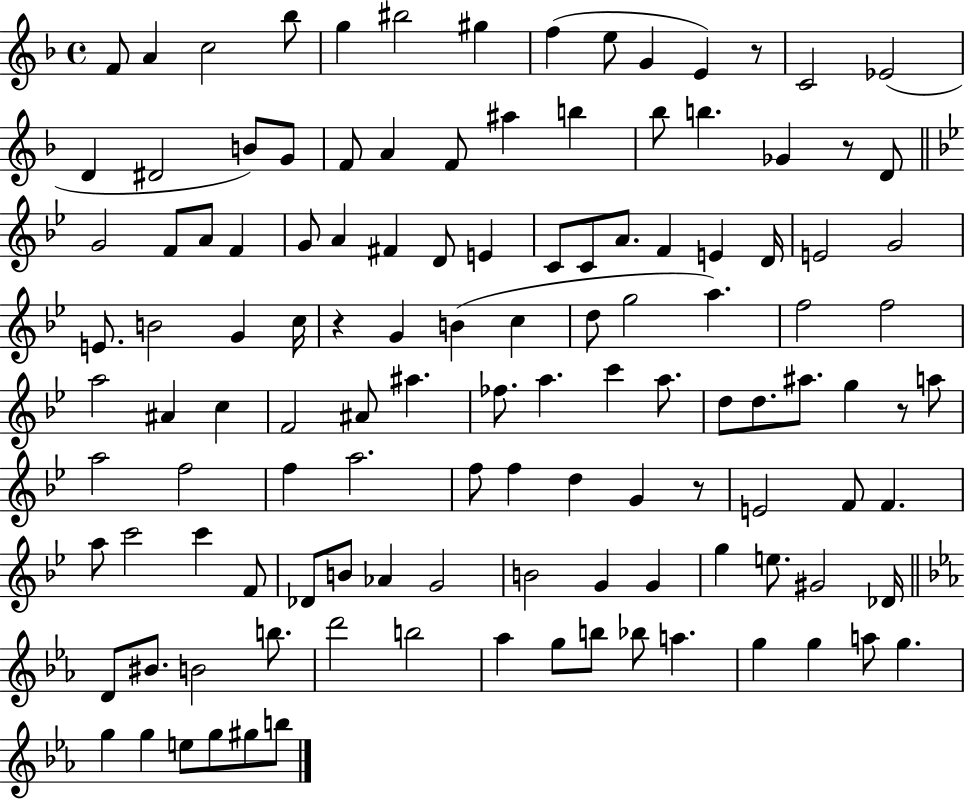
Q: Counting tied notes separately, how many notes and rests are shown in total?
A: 122